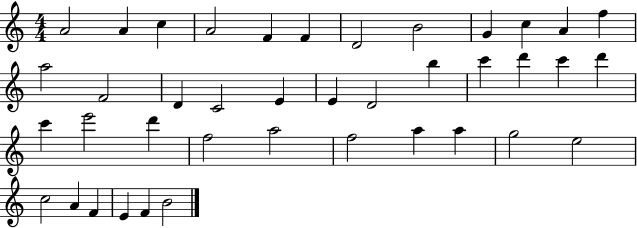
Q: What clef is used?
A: treble